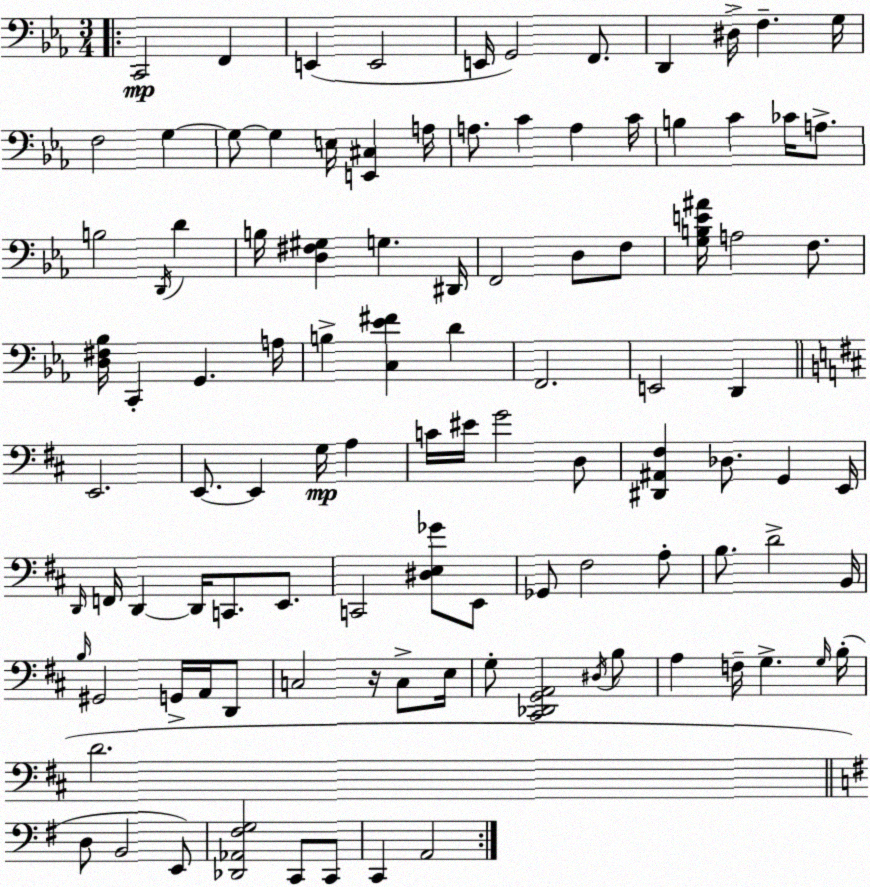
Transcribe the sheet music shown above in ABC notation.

X:1
T:
M:3/4
L:1/8
K:Cm clef=bass
|: !mp!C,,4 F,,2 | (=E,,2 =E,,4 | =E,,/2 G,,4) F,,3/2 | D,,2 !accent!^D,/2 !tenuto!F,3 G,/2 |
F,4 G,2- | G,- G,2 =E,/2 [=E,,^C,]2 =A,/2 | =A,3/2 C2 =A,2 C/2 | =B,2 C2 _C/2 !accent!=A,3/2 |
=B,4 {/D,,/2} D2 | =B,/2 [D,^F,^G,]2 =G,3 ^D,,/2 | F,,4 D, F, | [G,=B,=E^A]/2 =A,4 F,3/2 |
[D,^F,B,]/2 .C,,2 G,,3 =A,/2 | !accent!=B,2 [C,E^F]2 D2 | F,,6 | =E,,4 D,,2 ||
K:Bm clef=bass
E,,6 | E,,3/2- E,,2 !mp!G,/2 A,2 | =C/2 ^E/2 G4 D, | [^D,,^A,,F,]2 _D,3/2 G,,2 E,,/2 |
{D,,/2} =F,,/2 D,,2- D,,/2 =C,,3/2 E,,3/2 | =C,,4 [^D,E,_G] E,, | _G,, F,4 .A, | B,3/2 !accent!D4 B,,/2 |
{B,/2} ^G,,4 !accent!=G,,/2 A,,/2 D,, | =C,4 z/2 !accent!=C, E,/2 | .G, [C,,_D,,G,,A,,]4 {/^D,/2} B, | A,2 !tenuto!=F,/2 !accent!G,3 {G,/2} (.B,/2 |
D6 ||
K:G clef=bass
D, B,,4 E,,) | [_D,,_A,,F,G,]4 C,, C,, | C,,2 A,,4 :|